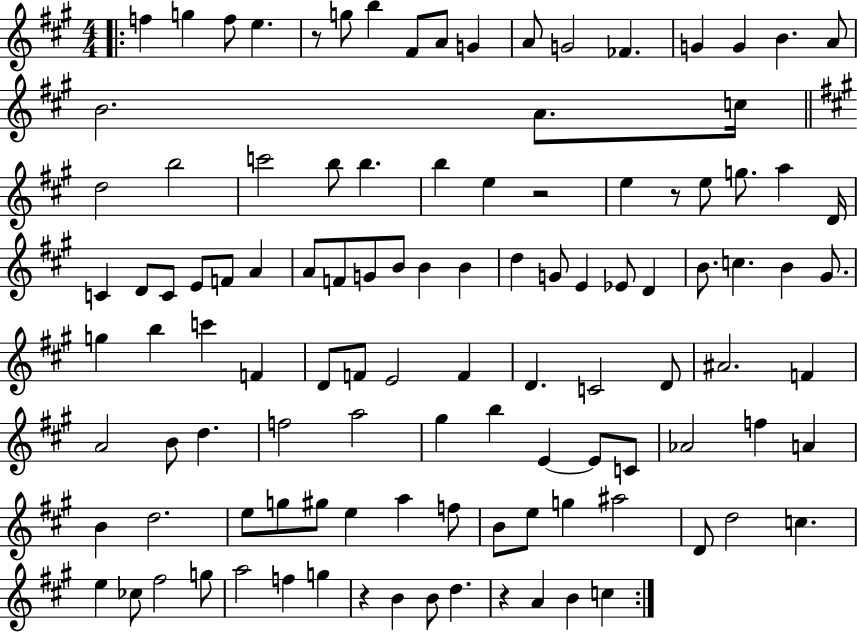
{
  \clef treble
  \numericTimeSignature
  \time 4/4
  \key a \major
  \repeat volta 2 { \bar ".|:" f''4 g''4 f''8 e''4. | r8 g''8 b''4 fis'8 a'8 g'4 | a'8 g'2 fes'4. | g'4 g'4 b'4. a'8 | \break b'2. a'8. c''16 | \bar "||" \break \key a \major d''2 b''2 | c'''2 b''8 b''4. | b''4 e''4 r2 | e''4 r8 e''8 g''8. a''4 d'16 | \break c'4 d'8 c'8 e'8 f'8 a'4 | a'8 f'8 g'8 b'8 b'4 b'4 | d''4 g'8 e'4 ees'8 d'4 | b'8. c''4. b'4 gis'8. | \break g''4 b''4 c'''4 f'4 | d'8 f'8 e'2 f'4 | d'4. c'2 d'8 | ais'2. f'4 | \break a'2 b'8 d''4. | f''2 a''2 | gis''4 b''4 e'4~ e'8 c'8 | aes'2 f''4 a'4 | \break b'4 d''2. | e''8 g''8 gis''8 e''4 a''4 f''8 | b'8 e''8 g''4 ais''2 | d'8 d''2 c''4. | \break e''4 ces''8 fis''2 g''8 | a''2 f''4 g''4 | r4 b'4 b'8 d''4. | r4 a'4 b'4 c''4 | \break }
}